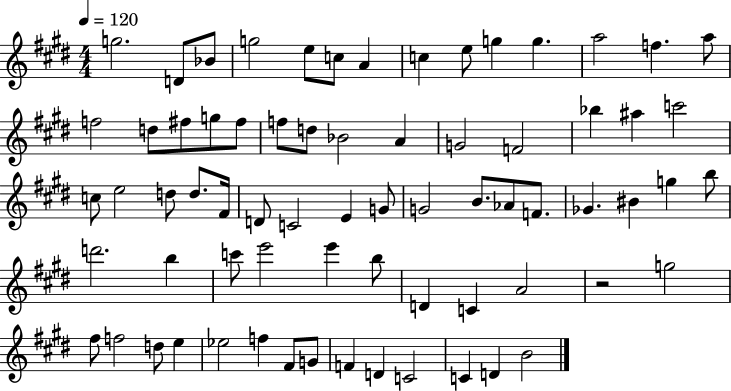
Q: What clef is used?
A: treble